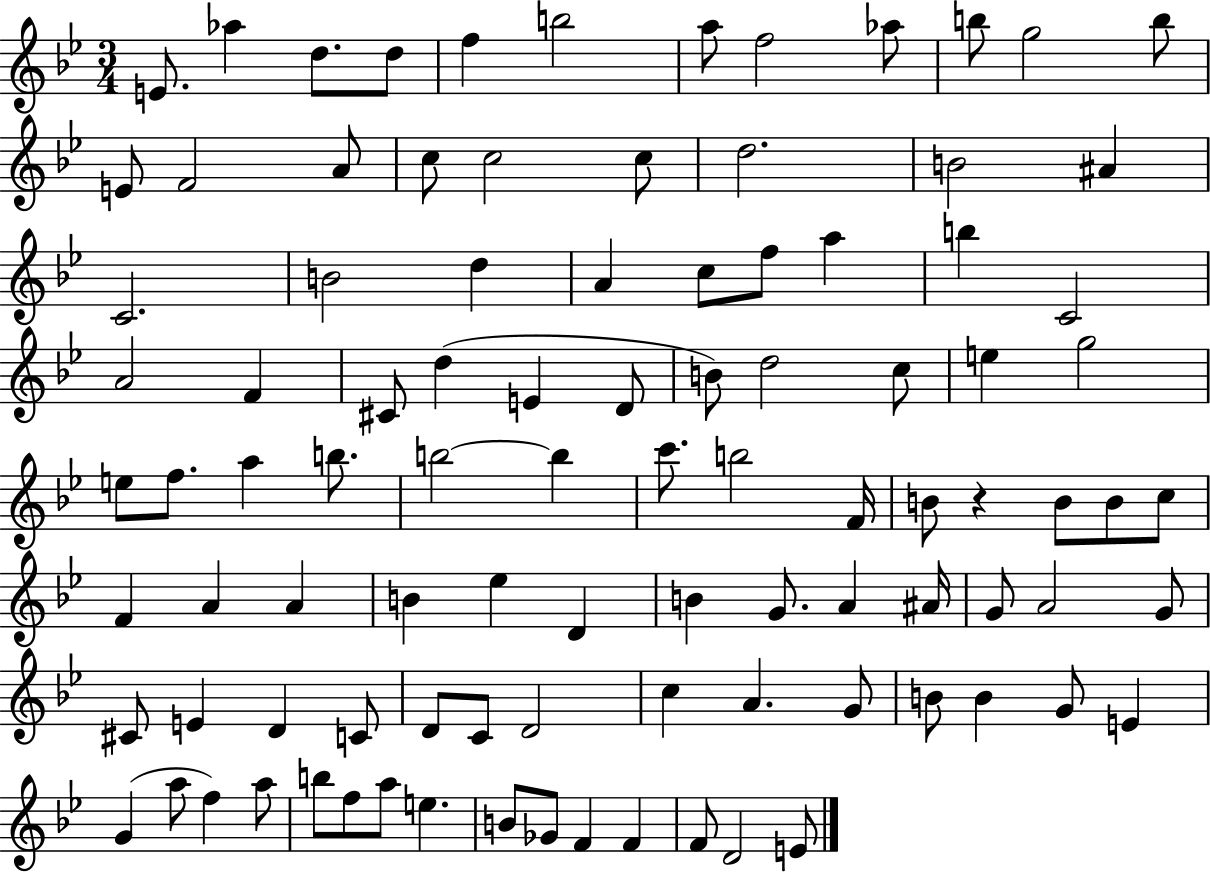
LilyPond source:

{
  \clef treble
  \numericTimeSignature
  \time 3/4
  \key bes \major
  e'8. aes''4 d''8. d''8 | f''4 b''2 | a''8 f''2 aes''8 | b''8 g''2 b''8 | \break e'8 f'2 a'8 | c''8 c''2 c''8 | d''2. | b'2 ais'4 | \break c'2. | b'2 d''4 | a'4 c''8 f''8 a''4 | b''4 c'2 | \break a'2 f'4 | cis'8 d''4( e'4 d'8 | b'8) d''2 c''8 | e''4 g''2 | \break e''8 f''8. a''4 b''8. | b''2~ b''4 | c'''8. b''2 f'16 | b'8 r4 b'8 b'8 c''8 | \break f'4 a'4 a'4 | b'4 ees''4 d'4 | b'4 g'8. a'4 ais'16 | g'8 a'2 g'8 | \break cis'8 e'4 d'4 c'8 | d'8 c'8 d'2 | c''4 a'4. g'8 | b'8 b'4 g'8 e'4 | \break g'4( a''8 f''4) a''8 | b''8 f''8 a''8 e''4. | b'8 ges'8 f'4 f'4 | f'8 d'2 e'8 | \break \bar "|."
}